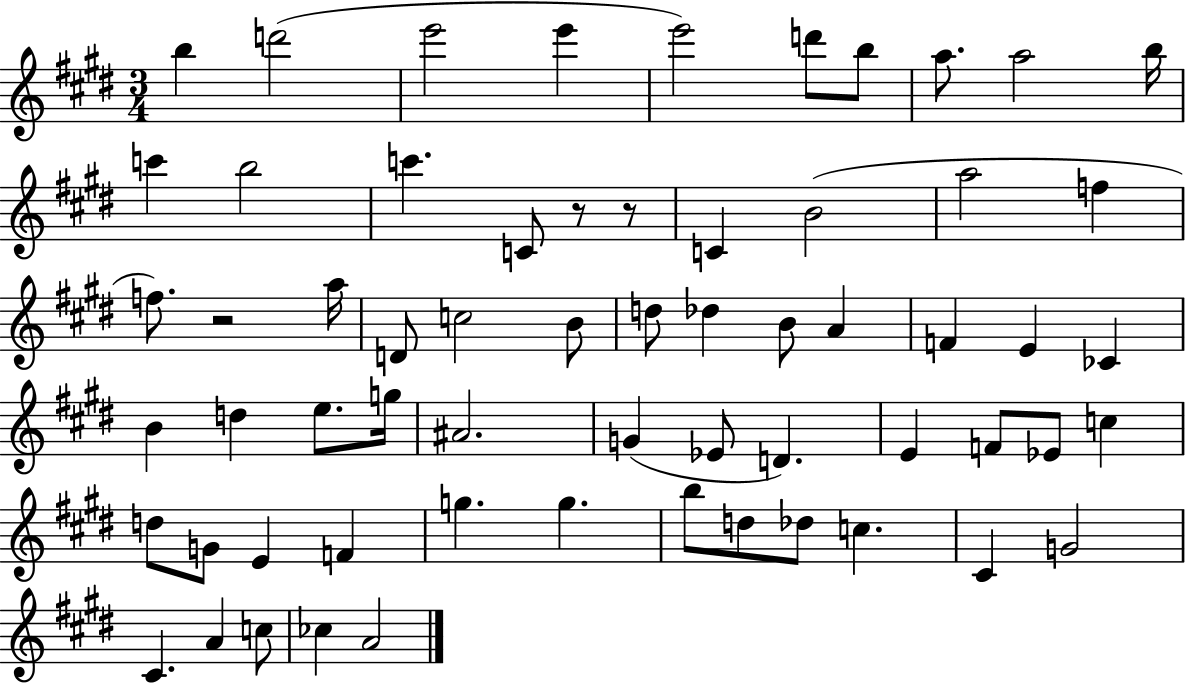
{
  \clef treble
  \numericTimeSignature
  \time 3/4
  \key e \major
  b''4 d'''2( | e'''2 e'''4 | e'''2) d'''8 b''8 | a''8. a''2 b''16 | \break c'''4 b''2 | c'''4. c'8 r8 r8 | c'4 b'2( | a''2 f''4 | \break f''8.) r2 a''16 | d'8 c''2 b'8 | d''8 des''4 b'8 a'4 | f'4 e'4 ces'4 | \break b'4 d''4 e''8. g''16 | ais'2. | g'4( ees'8 d'4.) | e'4 f'8 ees'8 c''4 | \break d''8 g'8 e'4 f'4 | g''4. g''4. | b''8 d''8 des''8 c''4. | cis'4 g'2 | \break cis'4. a'4 c''8 | ces''4 a'2 | \bar "|."
}